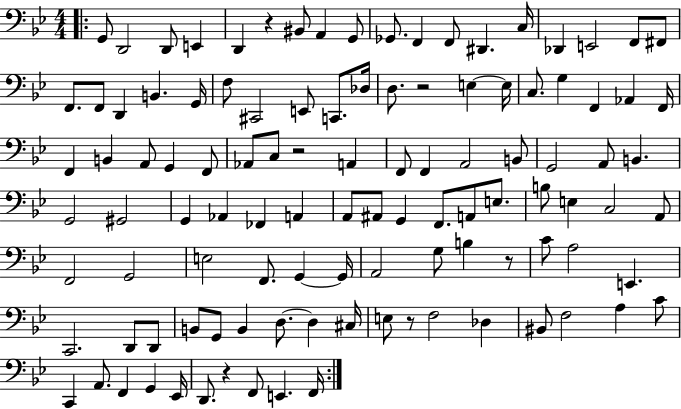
X:1
T:
M:4/4
L:1/8
K:Bb clef=bass
|: G,, D,,4 D,, =E,,2 | D,,2 z2 ^B,, A,,2 G,, | _G,,3/2 F,,2 F,, ^D,,3 C,/2 | _D,,2 =E,,4 F,, ^F,, |
F,,3/2 F,, D,,2 =B,,3 G,,/2 | F, ^C,,4 =E,, =C,,3/2 _D,/2 | D,3/2 z4 =E,2- =E,/2 | C,3/2 G,2 F,,2 _A,,2 F,,/2 |
F,,2 =B,,2 A,, G,,2 F,, | _A,, C, z4 =A,,2 | F,, F,,2 A,,4 =B,, | G,,4 A,, =B,,3 |
G,,4 ^G,,4 | G,,2 _A,,2 _F,,2 =A,,2 | A,, ^A,, G,,2 F,,3/2 =A,, =E,3/2 | =B, =E,2 C,4 A,, |
F,,4 G,,4 | =E,4 F,,3/2 G,,2- G,,/2 | A,,4 G, =B,2 z | C A,4 =E,,3 |
C,,6 D,, D,, | =B,, G,, =B,,2 D,3/2- D,2 ^C,/2 | =E, z F,4 _D,2 | ^B,, F,4 A,2 C |
C,,2 A,,3/2 F,,2 G,,2 E,,/2 | D,,3/2 z2 F,, =E,,3 F,,/2 :|